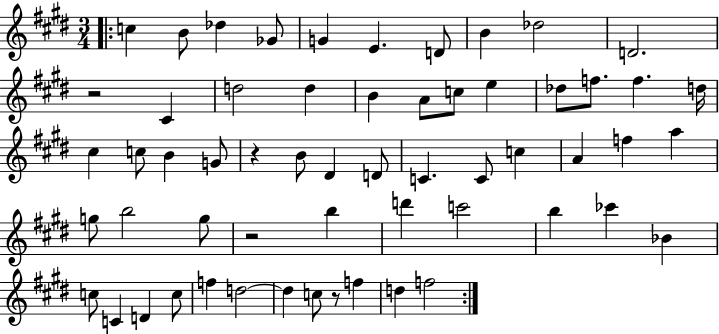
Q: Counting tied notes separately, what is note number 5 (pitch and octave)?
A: G4